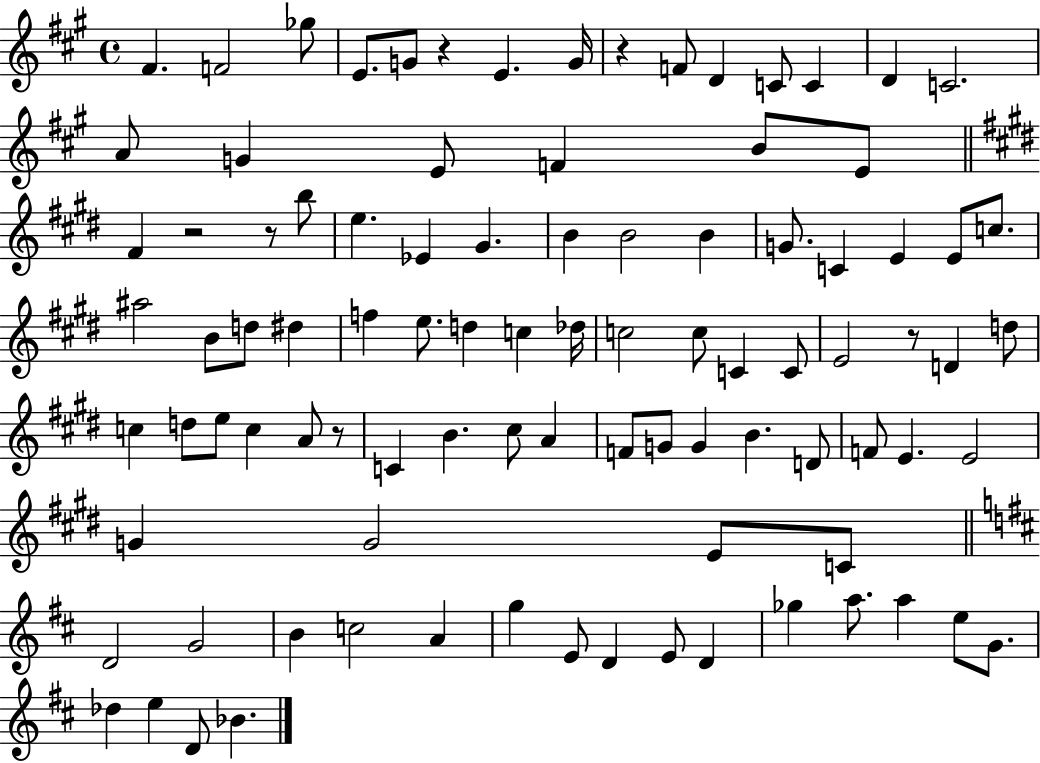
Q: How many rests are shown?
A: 6